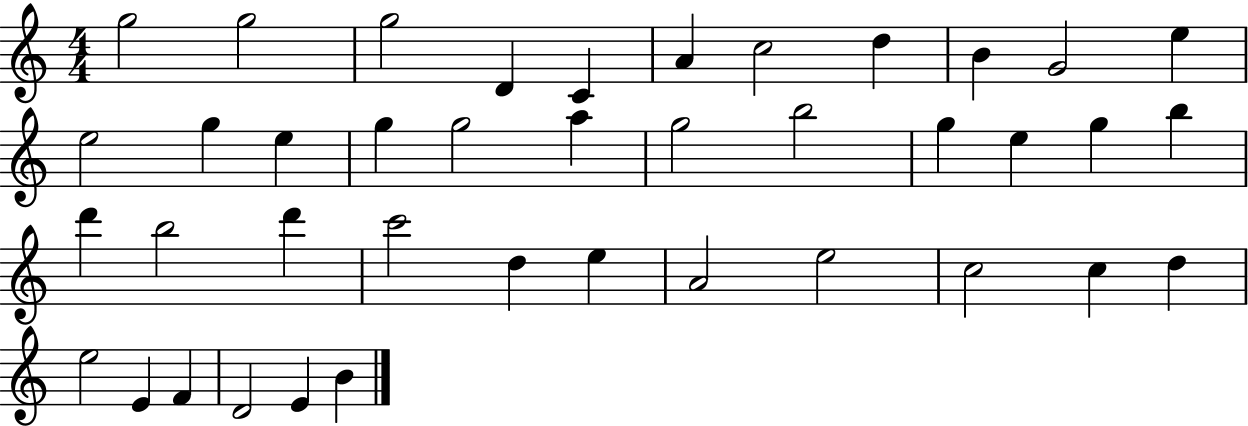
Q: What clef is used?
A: treble